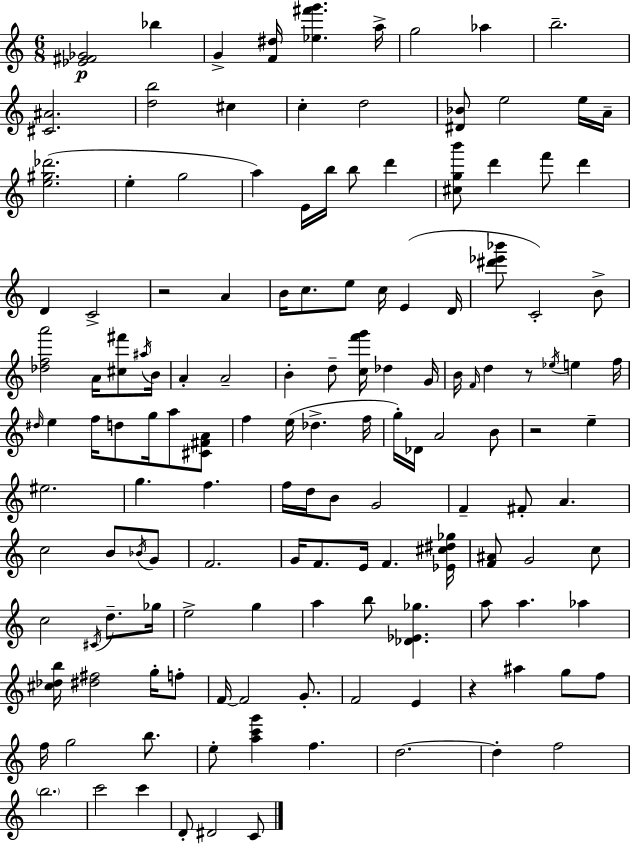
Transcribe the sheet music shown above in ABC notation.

X:1
T:
M:6/8
L:1/8
K:Am
!p![_E^F_G]4 _b2 | !accent!G2 [F^d]/2 [_e^f'g']3 !accent!a/2 | g4 _a2 | !tenuto!b6 |
[^C^A]6 | [db]4 ^c2 | .c2 d4 | [^D_B] e4 e/2 !tenuto!A/2 |
([e^g_d']6 | .e2 g4 | a2) E/2 b/2 b d'2 | [^cgb'] d'2 f' d'2 |
D2 !accent!C4 | z4 A2 | B/2 c3/2 e c/2 (E2 D/2 | [^d'_e'_b'] .C4) !accent!=B |
[_dfa']4 A/2 [^c^f'] {/^a/2} B/2 | .A2 !tenuto!A4 | .B2 !tenuto!d [cf'g']/2 _d2 G/2 | B/2 {F/2} d2 z {/_e/2} =e2 f/2 |
{^d/2} e2 f/2 =d g/2 a [^C^FA] | f2 (e/2 !accent!_d3 f/2 | .g/2) _D/2 A4 B | z4 !tenuto!e2 |
^e6 | g3 f3 | f/2 d/2 B G4 | !tenuto!F2 .^F A3 |
c4 B {/_B/2} G | F6 | G/2 F3/2 E/2 F3 [_E^c^d_g]/2 | [F^A] G4 c |
c4 {/^C/2} !tenuto!d3/2 _g/2 | !accent!e4 g2 | a2 b [_D_E_g]3 | a a3 _a2 |
[^c_db]/2 [^d^f]4 .g/2 .=f | F/2- F4 .G3/2 | F4 E2 | z2 ^a2 g f |
f/2 g4 b3/2 | .e [ac'g']2 f3 | d6- | .d2 f4 |
b6 | c'4 c'2 | .D ^D4 C |]